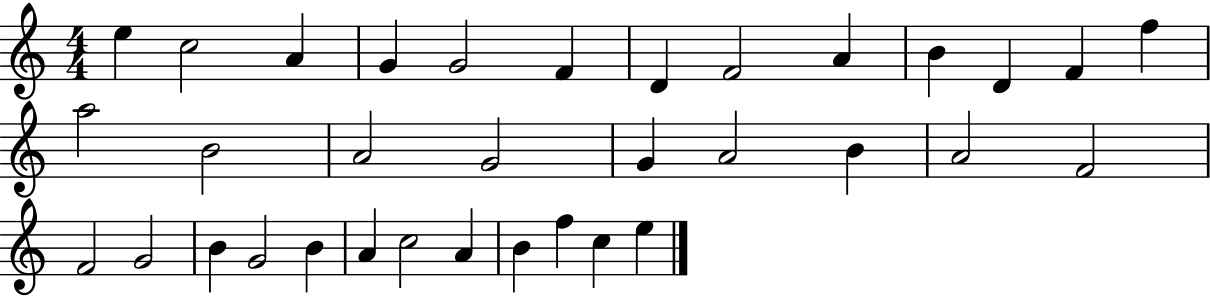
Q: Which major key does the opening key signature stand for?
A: C major